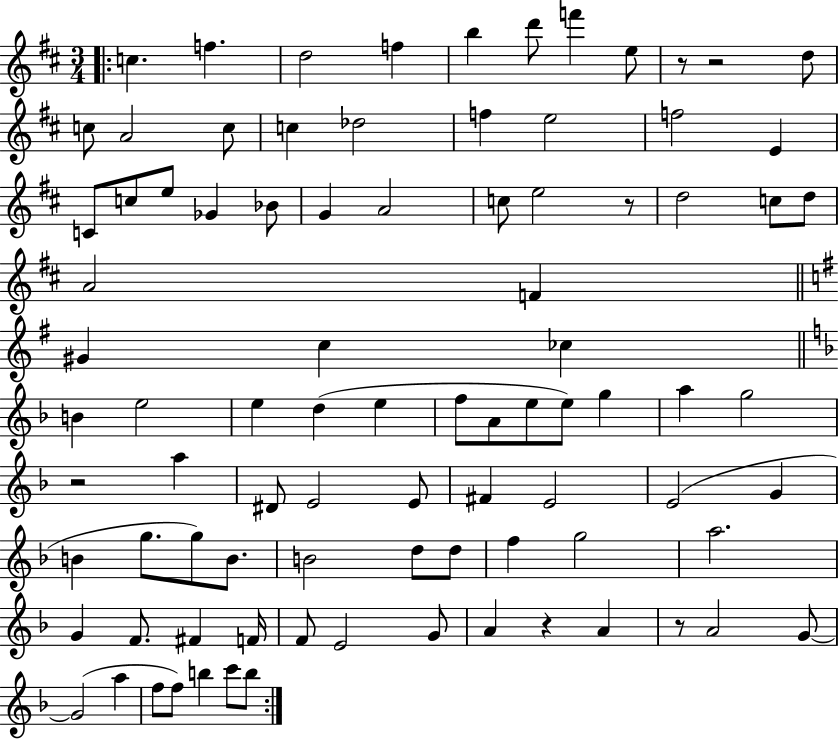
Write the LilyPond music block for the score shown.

{
  \clef treble
  \numericTimeSignature
  \time 3/4
  \key d \major
  \repeat volta 2 { \bar ".|:" c''4. f''4. | d''2 f''4 | b''4 d'''8 f'''4 e''8 | r8 r2 d''8 | \break c''8 a'2 c''8 | c''4 des''2 | f''4 e''2 | f''2 e'4 | \break c'8 c''8 e''8 ges'4 bes'8 | g'4 a'2 | c''8 e''2 r8 | d''2 c''8 d''8 | \break a'2 f'4 | \bar "||" \break \key e \minor gis'4 c''4 ces''4 | \bar "||" \break \key f \major b'4 e''2 | e''4 d''4( e''4 | f''8 a'8 e''8 e''8) g''4 | a''4 g''2 | \break r2 a''4 | dis'8 e'2 e'8 | fis'4 e'2 | e'2( g'4 | \break b'4 g''8. g''8) b'8. | b'2 d''8 d''8 | f''4 g''2 | a''2. | \break g'4 f'8. fis'4 f'16 | f'8 e'2 g'8 | a'4 r4 a'4 | r8 a'2 g'8~ | \break g'2( a''4 | f''8 f''8) b''4 c'''8 b''8 | }
}